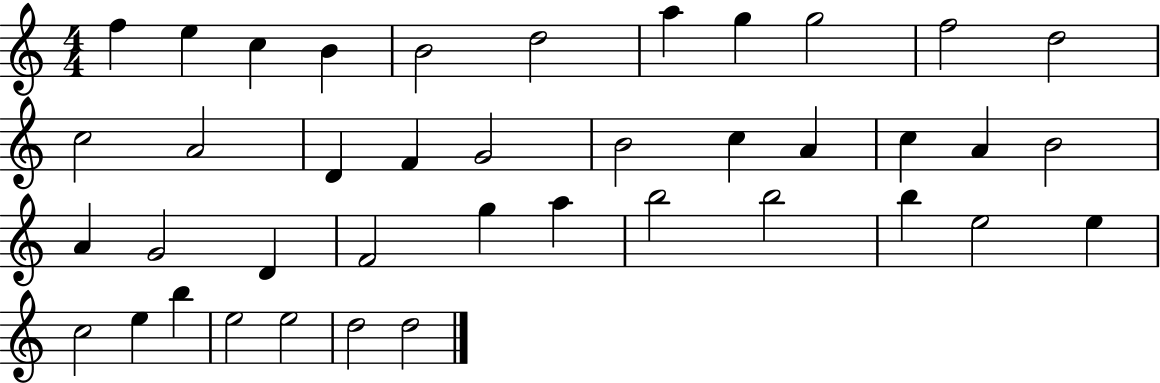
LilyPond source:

{
  \clef treble
  \numericTimeSignature
  \time 4/4
  \key c \major
  f''4 e''4 c''4 b'4 | b'2 d''2 | a''4 g''4 g''2 | f''2 d''2 | \break c''2 a'2 | d'4 f'4 g'2 | b'2 c''4 a'4 | c''4 a'4 b'2 | \break a'4 g'2 d'4 | f'2 g''4 a''4 | b''2 b''2 | b''4 e''2 e''4 | \break c''2 e''4 b''4 | e''2 e''2 | d''2 d''2 | \bar "|."
}